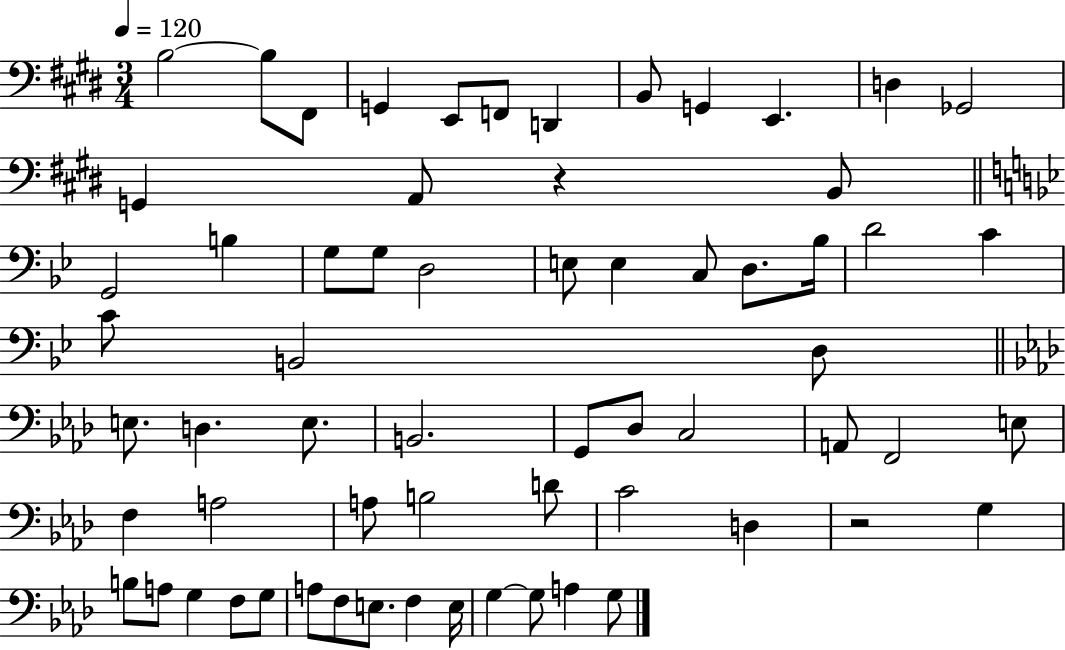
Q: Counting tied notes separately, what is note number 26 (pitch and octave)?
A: D4